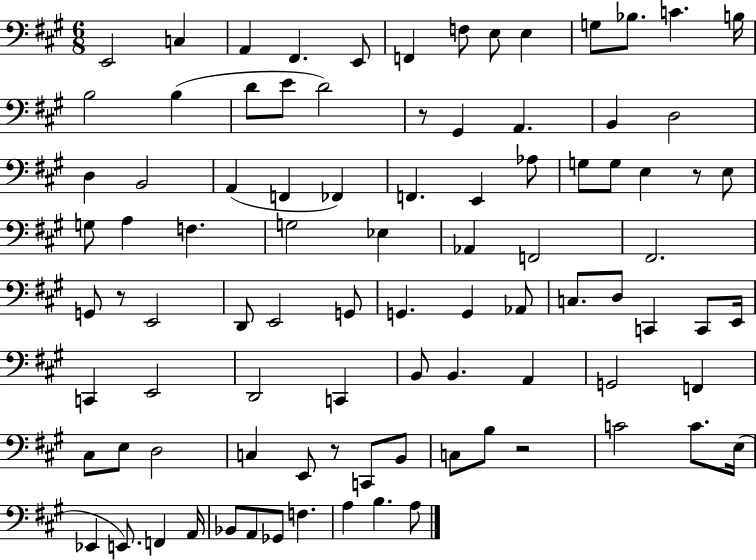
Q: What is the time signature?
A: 6/8